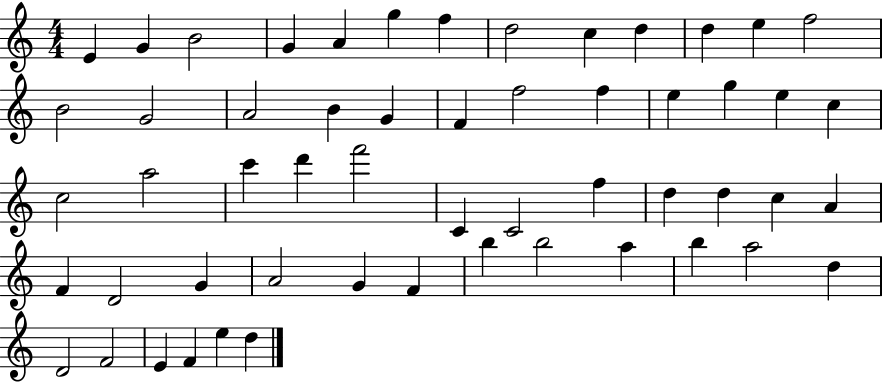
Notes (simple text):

E4/q G4/q B4/h G4/q A4/q G5/q F5/q D5/h C5/q D5/q D5/q E5/q F5/h B4/h G4/h A4/h B4/q G4/q F4/q F5/h F5/q E5/q G5/q E5/q C5/q C5/h A5/h C6/q D6/q F6/h C4/q C4/h F5/q D5/q D5/q C5/q A4/q F4/q D4/h G4/q A4/h G4/q F4/q B5/q B5/h A5/q B5/q A5/h D5/q D4/h F4/h E4/q F4/q E5/q D5/q